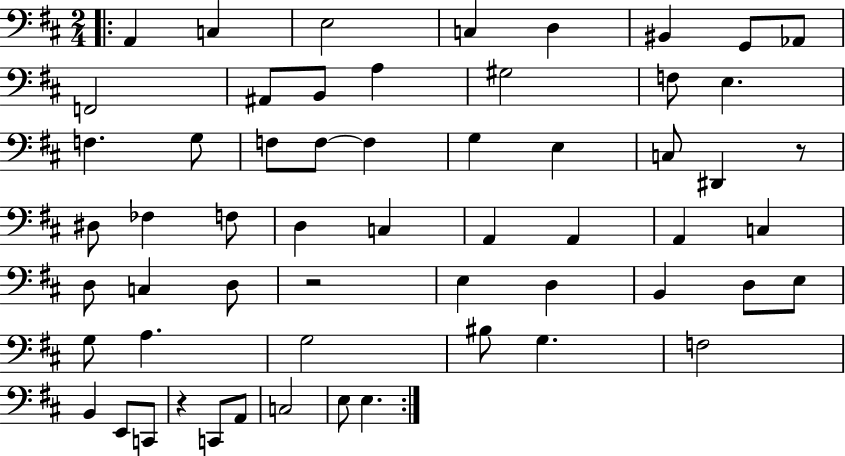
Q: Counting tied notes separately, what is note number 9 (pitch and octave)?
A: F2